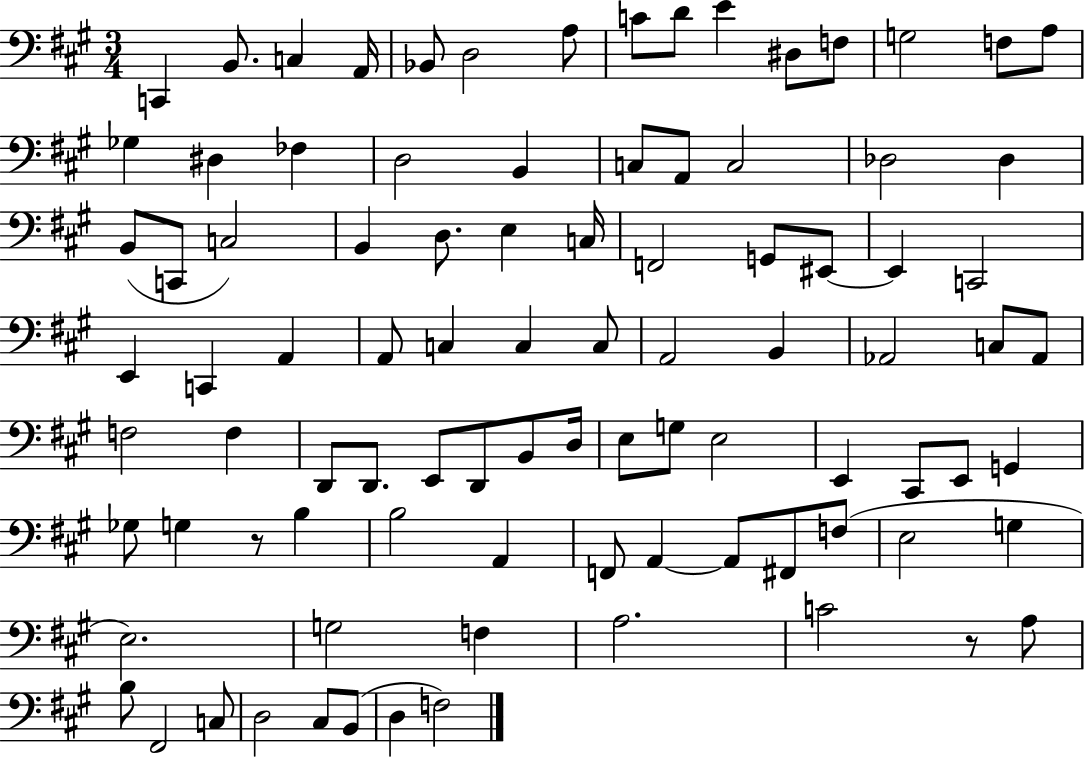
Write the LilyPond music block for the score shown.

{
  \clef bass
  \numericTimeSignature
  \time 3/4
  \key a \major
  c,4 b,8. c4 a,16 | bes,8 d2 a8 | c'8 d'8 e'4 dis8 f8 | g2 f8 a8 | \break ges4 dis4 fes4 | d2 b,4 | c8 a,8 c2 | des2 des4 | \break b,8( c,8 c2) | b,4 d8. e4 c16 | f,2 g,8 eis,8~ | eis,4 c,2 | \break e,4 c,4 a,4 | a,8 c4 c4 c8 | a,2 b,4 | aes,2 c8 aes,8 | \break f2 f4 | d,8 d,8. e,8 d,8 b,8 d16 | e8 g8 e2 | e,4 cis,8 e,8 g,4 | \break ges8 g4 r8 b4 | b2 a,4 | f,8 a,4~ a,8 fis,8 f8( | e2 g4 | \break e2.) | g2 f4 | a2. | c'2 r8 a8 | \break b8 fis,2 c8 | d2 cis8 b,8( | d4 f2) | \bar "|."
}